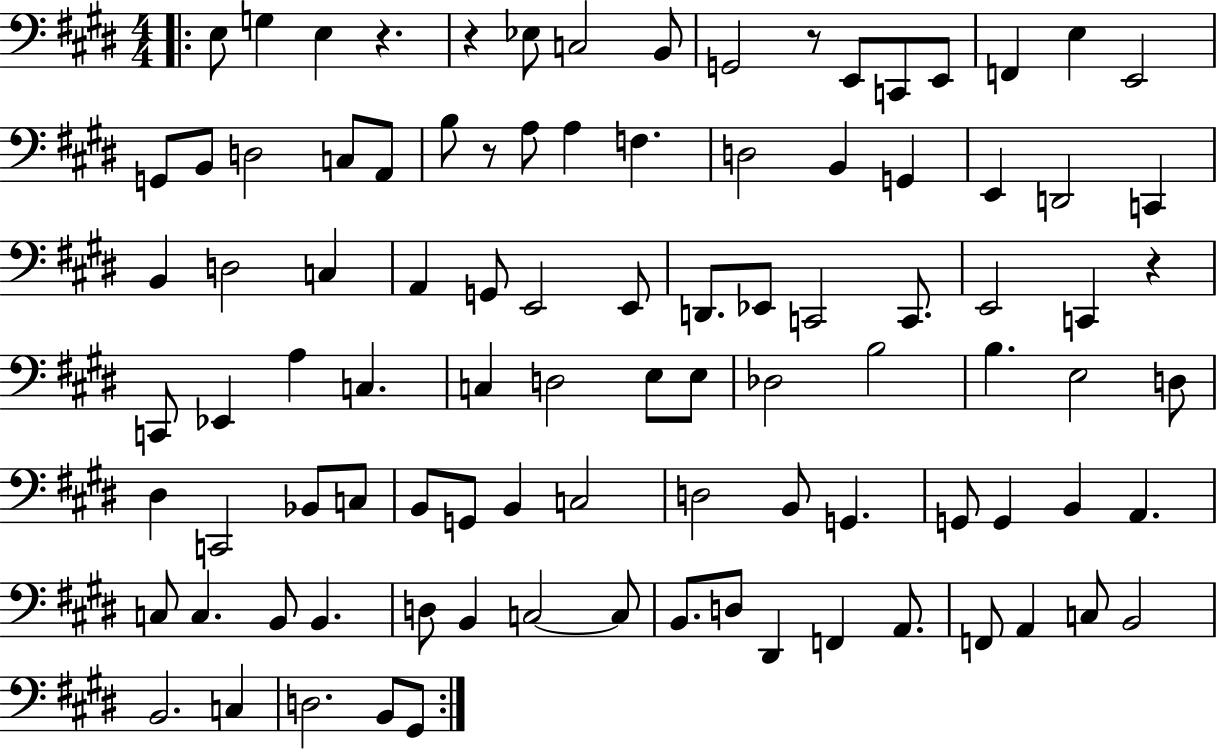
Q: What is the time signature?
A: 4/4